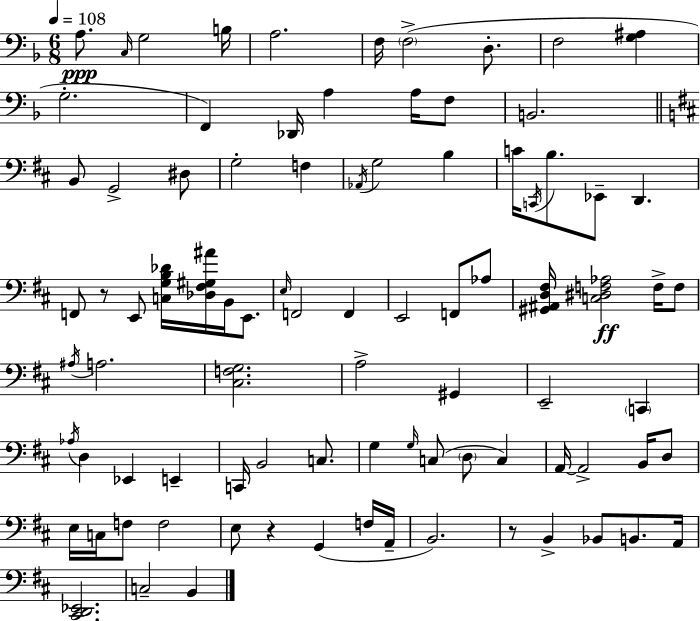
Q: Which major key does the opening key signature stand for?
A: F major